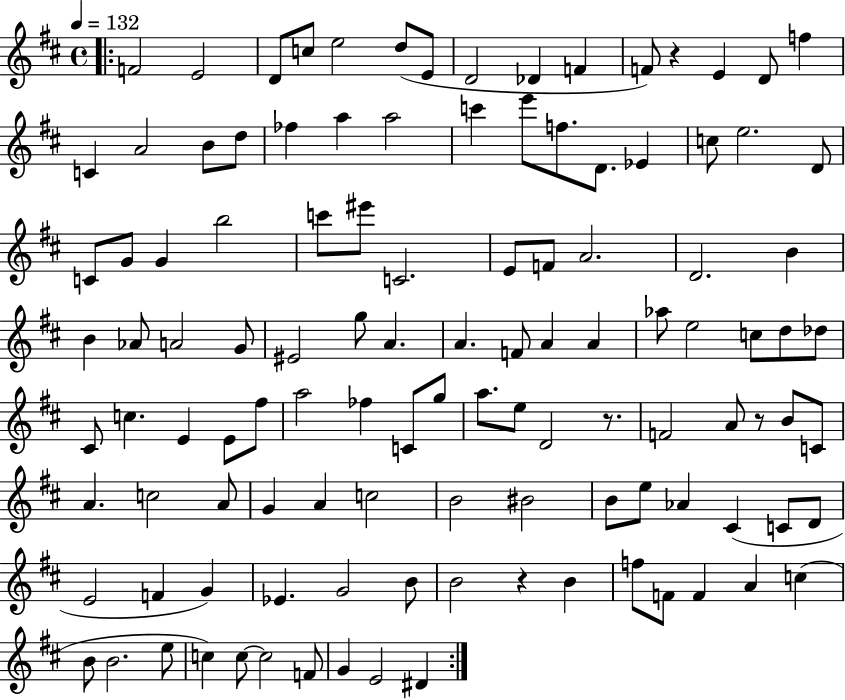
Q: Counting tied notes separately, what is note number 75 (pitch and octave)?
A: C5